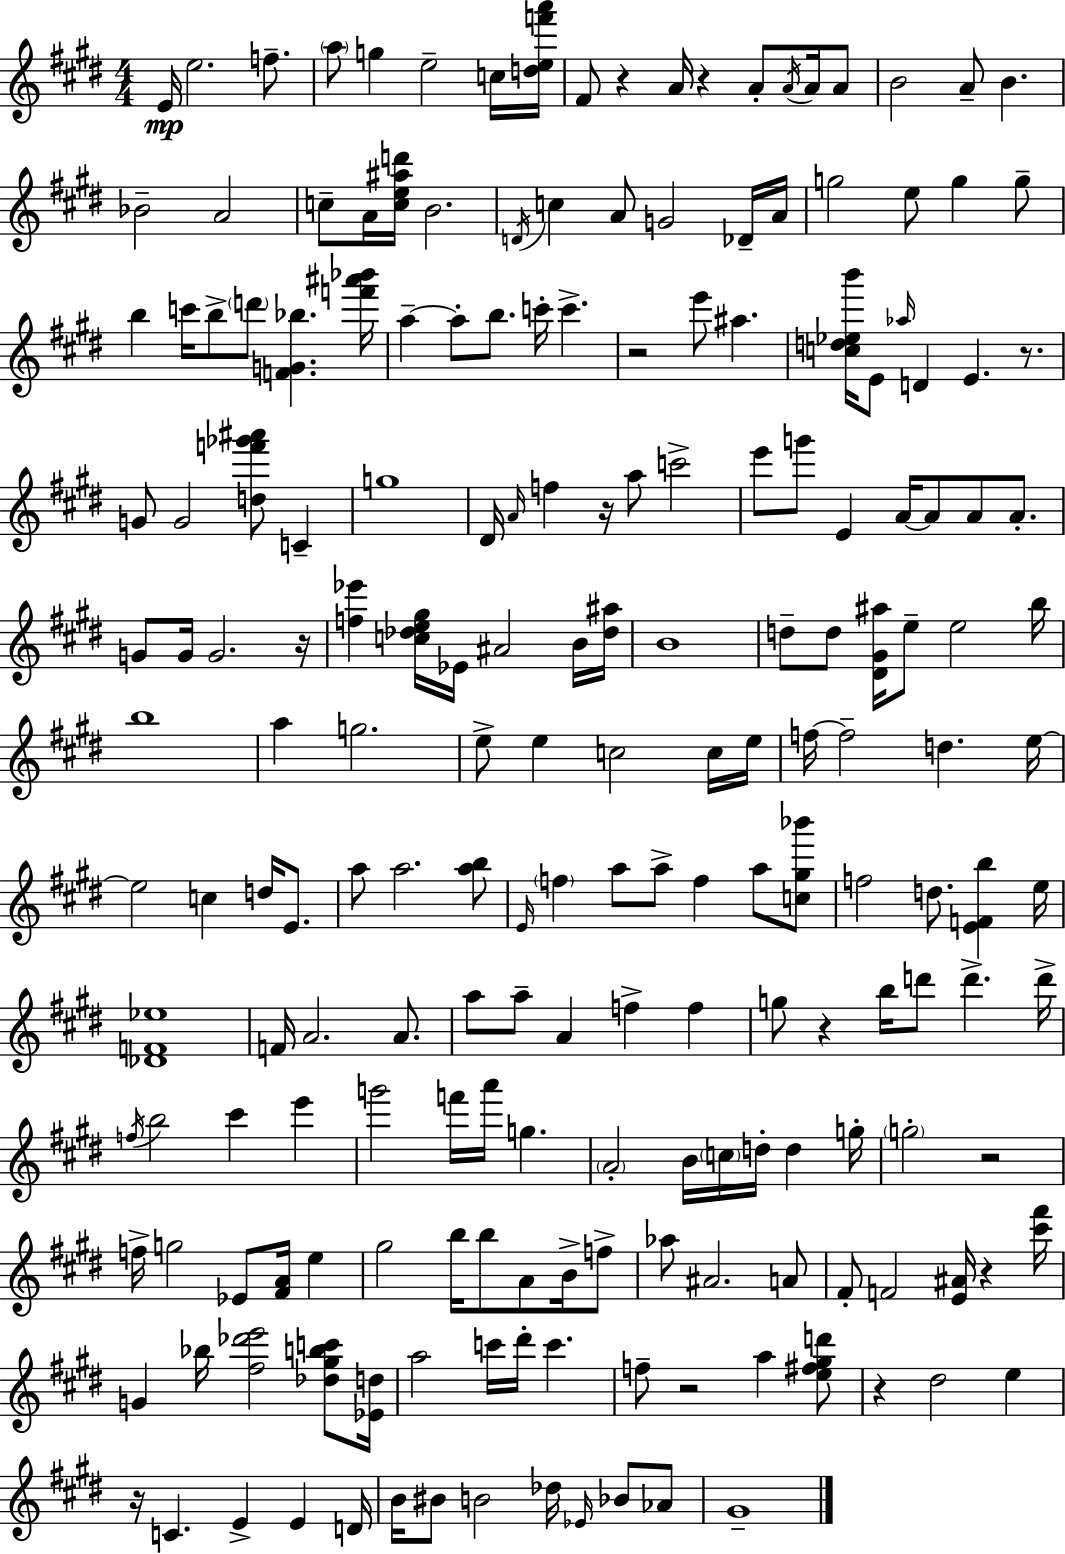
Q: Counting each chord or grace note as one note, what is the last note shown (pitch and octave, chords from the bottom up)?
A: G#4